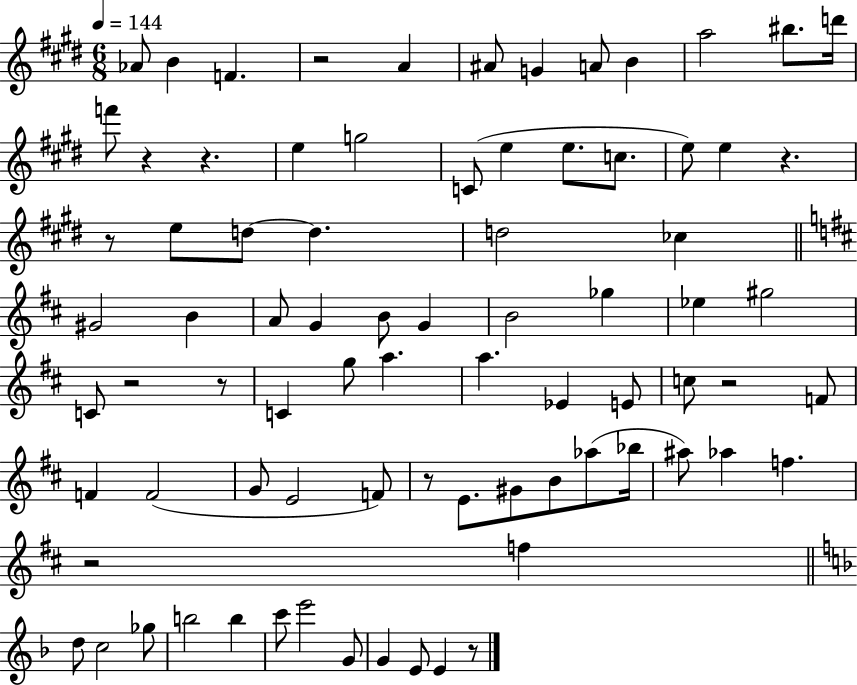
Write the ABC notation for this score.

X:1
T:
M:6/8
L:1/8
Q:1/4=144
K:E
_A B2 =F3 | z4 A2 | ^A =G2 =A B2 | a4 ^b3/2 =d'/2 |
=f' z2 z3 | e2 =g4 | (=C e2 e3/2 =c3/2 | e) e2 z3 |
z e =d- =d3 | =d4 _c2 ||
K:D
^G4 B2 | A G2 B G2 | B4 _g2 | _e2 ^g4 |
=C z4 z | =C2 g a3 | a3 _E2 =E | =c z4 =F |
=F2 (=F4 | G E4 =F) | z E3/2 ^G B (_a _b/2 | ^a) _a2 =f3 |
z4 =f2 ||
K:F
d c4 _g | =b4 =b2 | c' e'4 G | G2 E E2 z |]